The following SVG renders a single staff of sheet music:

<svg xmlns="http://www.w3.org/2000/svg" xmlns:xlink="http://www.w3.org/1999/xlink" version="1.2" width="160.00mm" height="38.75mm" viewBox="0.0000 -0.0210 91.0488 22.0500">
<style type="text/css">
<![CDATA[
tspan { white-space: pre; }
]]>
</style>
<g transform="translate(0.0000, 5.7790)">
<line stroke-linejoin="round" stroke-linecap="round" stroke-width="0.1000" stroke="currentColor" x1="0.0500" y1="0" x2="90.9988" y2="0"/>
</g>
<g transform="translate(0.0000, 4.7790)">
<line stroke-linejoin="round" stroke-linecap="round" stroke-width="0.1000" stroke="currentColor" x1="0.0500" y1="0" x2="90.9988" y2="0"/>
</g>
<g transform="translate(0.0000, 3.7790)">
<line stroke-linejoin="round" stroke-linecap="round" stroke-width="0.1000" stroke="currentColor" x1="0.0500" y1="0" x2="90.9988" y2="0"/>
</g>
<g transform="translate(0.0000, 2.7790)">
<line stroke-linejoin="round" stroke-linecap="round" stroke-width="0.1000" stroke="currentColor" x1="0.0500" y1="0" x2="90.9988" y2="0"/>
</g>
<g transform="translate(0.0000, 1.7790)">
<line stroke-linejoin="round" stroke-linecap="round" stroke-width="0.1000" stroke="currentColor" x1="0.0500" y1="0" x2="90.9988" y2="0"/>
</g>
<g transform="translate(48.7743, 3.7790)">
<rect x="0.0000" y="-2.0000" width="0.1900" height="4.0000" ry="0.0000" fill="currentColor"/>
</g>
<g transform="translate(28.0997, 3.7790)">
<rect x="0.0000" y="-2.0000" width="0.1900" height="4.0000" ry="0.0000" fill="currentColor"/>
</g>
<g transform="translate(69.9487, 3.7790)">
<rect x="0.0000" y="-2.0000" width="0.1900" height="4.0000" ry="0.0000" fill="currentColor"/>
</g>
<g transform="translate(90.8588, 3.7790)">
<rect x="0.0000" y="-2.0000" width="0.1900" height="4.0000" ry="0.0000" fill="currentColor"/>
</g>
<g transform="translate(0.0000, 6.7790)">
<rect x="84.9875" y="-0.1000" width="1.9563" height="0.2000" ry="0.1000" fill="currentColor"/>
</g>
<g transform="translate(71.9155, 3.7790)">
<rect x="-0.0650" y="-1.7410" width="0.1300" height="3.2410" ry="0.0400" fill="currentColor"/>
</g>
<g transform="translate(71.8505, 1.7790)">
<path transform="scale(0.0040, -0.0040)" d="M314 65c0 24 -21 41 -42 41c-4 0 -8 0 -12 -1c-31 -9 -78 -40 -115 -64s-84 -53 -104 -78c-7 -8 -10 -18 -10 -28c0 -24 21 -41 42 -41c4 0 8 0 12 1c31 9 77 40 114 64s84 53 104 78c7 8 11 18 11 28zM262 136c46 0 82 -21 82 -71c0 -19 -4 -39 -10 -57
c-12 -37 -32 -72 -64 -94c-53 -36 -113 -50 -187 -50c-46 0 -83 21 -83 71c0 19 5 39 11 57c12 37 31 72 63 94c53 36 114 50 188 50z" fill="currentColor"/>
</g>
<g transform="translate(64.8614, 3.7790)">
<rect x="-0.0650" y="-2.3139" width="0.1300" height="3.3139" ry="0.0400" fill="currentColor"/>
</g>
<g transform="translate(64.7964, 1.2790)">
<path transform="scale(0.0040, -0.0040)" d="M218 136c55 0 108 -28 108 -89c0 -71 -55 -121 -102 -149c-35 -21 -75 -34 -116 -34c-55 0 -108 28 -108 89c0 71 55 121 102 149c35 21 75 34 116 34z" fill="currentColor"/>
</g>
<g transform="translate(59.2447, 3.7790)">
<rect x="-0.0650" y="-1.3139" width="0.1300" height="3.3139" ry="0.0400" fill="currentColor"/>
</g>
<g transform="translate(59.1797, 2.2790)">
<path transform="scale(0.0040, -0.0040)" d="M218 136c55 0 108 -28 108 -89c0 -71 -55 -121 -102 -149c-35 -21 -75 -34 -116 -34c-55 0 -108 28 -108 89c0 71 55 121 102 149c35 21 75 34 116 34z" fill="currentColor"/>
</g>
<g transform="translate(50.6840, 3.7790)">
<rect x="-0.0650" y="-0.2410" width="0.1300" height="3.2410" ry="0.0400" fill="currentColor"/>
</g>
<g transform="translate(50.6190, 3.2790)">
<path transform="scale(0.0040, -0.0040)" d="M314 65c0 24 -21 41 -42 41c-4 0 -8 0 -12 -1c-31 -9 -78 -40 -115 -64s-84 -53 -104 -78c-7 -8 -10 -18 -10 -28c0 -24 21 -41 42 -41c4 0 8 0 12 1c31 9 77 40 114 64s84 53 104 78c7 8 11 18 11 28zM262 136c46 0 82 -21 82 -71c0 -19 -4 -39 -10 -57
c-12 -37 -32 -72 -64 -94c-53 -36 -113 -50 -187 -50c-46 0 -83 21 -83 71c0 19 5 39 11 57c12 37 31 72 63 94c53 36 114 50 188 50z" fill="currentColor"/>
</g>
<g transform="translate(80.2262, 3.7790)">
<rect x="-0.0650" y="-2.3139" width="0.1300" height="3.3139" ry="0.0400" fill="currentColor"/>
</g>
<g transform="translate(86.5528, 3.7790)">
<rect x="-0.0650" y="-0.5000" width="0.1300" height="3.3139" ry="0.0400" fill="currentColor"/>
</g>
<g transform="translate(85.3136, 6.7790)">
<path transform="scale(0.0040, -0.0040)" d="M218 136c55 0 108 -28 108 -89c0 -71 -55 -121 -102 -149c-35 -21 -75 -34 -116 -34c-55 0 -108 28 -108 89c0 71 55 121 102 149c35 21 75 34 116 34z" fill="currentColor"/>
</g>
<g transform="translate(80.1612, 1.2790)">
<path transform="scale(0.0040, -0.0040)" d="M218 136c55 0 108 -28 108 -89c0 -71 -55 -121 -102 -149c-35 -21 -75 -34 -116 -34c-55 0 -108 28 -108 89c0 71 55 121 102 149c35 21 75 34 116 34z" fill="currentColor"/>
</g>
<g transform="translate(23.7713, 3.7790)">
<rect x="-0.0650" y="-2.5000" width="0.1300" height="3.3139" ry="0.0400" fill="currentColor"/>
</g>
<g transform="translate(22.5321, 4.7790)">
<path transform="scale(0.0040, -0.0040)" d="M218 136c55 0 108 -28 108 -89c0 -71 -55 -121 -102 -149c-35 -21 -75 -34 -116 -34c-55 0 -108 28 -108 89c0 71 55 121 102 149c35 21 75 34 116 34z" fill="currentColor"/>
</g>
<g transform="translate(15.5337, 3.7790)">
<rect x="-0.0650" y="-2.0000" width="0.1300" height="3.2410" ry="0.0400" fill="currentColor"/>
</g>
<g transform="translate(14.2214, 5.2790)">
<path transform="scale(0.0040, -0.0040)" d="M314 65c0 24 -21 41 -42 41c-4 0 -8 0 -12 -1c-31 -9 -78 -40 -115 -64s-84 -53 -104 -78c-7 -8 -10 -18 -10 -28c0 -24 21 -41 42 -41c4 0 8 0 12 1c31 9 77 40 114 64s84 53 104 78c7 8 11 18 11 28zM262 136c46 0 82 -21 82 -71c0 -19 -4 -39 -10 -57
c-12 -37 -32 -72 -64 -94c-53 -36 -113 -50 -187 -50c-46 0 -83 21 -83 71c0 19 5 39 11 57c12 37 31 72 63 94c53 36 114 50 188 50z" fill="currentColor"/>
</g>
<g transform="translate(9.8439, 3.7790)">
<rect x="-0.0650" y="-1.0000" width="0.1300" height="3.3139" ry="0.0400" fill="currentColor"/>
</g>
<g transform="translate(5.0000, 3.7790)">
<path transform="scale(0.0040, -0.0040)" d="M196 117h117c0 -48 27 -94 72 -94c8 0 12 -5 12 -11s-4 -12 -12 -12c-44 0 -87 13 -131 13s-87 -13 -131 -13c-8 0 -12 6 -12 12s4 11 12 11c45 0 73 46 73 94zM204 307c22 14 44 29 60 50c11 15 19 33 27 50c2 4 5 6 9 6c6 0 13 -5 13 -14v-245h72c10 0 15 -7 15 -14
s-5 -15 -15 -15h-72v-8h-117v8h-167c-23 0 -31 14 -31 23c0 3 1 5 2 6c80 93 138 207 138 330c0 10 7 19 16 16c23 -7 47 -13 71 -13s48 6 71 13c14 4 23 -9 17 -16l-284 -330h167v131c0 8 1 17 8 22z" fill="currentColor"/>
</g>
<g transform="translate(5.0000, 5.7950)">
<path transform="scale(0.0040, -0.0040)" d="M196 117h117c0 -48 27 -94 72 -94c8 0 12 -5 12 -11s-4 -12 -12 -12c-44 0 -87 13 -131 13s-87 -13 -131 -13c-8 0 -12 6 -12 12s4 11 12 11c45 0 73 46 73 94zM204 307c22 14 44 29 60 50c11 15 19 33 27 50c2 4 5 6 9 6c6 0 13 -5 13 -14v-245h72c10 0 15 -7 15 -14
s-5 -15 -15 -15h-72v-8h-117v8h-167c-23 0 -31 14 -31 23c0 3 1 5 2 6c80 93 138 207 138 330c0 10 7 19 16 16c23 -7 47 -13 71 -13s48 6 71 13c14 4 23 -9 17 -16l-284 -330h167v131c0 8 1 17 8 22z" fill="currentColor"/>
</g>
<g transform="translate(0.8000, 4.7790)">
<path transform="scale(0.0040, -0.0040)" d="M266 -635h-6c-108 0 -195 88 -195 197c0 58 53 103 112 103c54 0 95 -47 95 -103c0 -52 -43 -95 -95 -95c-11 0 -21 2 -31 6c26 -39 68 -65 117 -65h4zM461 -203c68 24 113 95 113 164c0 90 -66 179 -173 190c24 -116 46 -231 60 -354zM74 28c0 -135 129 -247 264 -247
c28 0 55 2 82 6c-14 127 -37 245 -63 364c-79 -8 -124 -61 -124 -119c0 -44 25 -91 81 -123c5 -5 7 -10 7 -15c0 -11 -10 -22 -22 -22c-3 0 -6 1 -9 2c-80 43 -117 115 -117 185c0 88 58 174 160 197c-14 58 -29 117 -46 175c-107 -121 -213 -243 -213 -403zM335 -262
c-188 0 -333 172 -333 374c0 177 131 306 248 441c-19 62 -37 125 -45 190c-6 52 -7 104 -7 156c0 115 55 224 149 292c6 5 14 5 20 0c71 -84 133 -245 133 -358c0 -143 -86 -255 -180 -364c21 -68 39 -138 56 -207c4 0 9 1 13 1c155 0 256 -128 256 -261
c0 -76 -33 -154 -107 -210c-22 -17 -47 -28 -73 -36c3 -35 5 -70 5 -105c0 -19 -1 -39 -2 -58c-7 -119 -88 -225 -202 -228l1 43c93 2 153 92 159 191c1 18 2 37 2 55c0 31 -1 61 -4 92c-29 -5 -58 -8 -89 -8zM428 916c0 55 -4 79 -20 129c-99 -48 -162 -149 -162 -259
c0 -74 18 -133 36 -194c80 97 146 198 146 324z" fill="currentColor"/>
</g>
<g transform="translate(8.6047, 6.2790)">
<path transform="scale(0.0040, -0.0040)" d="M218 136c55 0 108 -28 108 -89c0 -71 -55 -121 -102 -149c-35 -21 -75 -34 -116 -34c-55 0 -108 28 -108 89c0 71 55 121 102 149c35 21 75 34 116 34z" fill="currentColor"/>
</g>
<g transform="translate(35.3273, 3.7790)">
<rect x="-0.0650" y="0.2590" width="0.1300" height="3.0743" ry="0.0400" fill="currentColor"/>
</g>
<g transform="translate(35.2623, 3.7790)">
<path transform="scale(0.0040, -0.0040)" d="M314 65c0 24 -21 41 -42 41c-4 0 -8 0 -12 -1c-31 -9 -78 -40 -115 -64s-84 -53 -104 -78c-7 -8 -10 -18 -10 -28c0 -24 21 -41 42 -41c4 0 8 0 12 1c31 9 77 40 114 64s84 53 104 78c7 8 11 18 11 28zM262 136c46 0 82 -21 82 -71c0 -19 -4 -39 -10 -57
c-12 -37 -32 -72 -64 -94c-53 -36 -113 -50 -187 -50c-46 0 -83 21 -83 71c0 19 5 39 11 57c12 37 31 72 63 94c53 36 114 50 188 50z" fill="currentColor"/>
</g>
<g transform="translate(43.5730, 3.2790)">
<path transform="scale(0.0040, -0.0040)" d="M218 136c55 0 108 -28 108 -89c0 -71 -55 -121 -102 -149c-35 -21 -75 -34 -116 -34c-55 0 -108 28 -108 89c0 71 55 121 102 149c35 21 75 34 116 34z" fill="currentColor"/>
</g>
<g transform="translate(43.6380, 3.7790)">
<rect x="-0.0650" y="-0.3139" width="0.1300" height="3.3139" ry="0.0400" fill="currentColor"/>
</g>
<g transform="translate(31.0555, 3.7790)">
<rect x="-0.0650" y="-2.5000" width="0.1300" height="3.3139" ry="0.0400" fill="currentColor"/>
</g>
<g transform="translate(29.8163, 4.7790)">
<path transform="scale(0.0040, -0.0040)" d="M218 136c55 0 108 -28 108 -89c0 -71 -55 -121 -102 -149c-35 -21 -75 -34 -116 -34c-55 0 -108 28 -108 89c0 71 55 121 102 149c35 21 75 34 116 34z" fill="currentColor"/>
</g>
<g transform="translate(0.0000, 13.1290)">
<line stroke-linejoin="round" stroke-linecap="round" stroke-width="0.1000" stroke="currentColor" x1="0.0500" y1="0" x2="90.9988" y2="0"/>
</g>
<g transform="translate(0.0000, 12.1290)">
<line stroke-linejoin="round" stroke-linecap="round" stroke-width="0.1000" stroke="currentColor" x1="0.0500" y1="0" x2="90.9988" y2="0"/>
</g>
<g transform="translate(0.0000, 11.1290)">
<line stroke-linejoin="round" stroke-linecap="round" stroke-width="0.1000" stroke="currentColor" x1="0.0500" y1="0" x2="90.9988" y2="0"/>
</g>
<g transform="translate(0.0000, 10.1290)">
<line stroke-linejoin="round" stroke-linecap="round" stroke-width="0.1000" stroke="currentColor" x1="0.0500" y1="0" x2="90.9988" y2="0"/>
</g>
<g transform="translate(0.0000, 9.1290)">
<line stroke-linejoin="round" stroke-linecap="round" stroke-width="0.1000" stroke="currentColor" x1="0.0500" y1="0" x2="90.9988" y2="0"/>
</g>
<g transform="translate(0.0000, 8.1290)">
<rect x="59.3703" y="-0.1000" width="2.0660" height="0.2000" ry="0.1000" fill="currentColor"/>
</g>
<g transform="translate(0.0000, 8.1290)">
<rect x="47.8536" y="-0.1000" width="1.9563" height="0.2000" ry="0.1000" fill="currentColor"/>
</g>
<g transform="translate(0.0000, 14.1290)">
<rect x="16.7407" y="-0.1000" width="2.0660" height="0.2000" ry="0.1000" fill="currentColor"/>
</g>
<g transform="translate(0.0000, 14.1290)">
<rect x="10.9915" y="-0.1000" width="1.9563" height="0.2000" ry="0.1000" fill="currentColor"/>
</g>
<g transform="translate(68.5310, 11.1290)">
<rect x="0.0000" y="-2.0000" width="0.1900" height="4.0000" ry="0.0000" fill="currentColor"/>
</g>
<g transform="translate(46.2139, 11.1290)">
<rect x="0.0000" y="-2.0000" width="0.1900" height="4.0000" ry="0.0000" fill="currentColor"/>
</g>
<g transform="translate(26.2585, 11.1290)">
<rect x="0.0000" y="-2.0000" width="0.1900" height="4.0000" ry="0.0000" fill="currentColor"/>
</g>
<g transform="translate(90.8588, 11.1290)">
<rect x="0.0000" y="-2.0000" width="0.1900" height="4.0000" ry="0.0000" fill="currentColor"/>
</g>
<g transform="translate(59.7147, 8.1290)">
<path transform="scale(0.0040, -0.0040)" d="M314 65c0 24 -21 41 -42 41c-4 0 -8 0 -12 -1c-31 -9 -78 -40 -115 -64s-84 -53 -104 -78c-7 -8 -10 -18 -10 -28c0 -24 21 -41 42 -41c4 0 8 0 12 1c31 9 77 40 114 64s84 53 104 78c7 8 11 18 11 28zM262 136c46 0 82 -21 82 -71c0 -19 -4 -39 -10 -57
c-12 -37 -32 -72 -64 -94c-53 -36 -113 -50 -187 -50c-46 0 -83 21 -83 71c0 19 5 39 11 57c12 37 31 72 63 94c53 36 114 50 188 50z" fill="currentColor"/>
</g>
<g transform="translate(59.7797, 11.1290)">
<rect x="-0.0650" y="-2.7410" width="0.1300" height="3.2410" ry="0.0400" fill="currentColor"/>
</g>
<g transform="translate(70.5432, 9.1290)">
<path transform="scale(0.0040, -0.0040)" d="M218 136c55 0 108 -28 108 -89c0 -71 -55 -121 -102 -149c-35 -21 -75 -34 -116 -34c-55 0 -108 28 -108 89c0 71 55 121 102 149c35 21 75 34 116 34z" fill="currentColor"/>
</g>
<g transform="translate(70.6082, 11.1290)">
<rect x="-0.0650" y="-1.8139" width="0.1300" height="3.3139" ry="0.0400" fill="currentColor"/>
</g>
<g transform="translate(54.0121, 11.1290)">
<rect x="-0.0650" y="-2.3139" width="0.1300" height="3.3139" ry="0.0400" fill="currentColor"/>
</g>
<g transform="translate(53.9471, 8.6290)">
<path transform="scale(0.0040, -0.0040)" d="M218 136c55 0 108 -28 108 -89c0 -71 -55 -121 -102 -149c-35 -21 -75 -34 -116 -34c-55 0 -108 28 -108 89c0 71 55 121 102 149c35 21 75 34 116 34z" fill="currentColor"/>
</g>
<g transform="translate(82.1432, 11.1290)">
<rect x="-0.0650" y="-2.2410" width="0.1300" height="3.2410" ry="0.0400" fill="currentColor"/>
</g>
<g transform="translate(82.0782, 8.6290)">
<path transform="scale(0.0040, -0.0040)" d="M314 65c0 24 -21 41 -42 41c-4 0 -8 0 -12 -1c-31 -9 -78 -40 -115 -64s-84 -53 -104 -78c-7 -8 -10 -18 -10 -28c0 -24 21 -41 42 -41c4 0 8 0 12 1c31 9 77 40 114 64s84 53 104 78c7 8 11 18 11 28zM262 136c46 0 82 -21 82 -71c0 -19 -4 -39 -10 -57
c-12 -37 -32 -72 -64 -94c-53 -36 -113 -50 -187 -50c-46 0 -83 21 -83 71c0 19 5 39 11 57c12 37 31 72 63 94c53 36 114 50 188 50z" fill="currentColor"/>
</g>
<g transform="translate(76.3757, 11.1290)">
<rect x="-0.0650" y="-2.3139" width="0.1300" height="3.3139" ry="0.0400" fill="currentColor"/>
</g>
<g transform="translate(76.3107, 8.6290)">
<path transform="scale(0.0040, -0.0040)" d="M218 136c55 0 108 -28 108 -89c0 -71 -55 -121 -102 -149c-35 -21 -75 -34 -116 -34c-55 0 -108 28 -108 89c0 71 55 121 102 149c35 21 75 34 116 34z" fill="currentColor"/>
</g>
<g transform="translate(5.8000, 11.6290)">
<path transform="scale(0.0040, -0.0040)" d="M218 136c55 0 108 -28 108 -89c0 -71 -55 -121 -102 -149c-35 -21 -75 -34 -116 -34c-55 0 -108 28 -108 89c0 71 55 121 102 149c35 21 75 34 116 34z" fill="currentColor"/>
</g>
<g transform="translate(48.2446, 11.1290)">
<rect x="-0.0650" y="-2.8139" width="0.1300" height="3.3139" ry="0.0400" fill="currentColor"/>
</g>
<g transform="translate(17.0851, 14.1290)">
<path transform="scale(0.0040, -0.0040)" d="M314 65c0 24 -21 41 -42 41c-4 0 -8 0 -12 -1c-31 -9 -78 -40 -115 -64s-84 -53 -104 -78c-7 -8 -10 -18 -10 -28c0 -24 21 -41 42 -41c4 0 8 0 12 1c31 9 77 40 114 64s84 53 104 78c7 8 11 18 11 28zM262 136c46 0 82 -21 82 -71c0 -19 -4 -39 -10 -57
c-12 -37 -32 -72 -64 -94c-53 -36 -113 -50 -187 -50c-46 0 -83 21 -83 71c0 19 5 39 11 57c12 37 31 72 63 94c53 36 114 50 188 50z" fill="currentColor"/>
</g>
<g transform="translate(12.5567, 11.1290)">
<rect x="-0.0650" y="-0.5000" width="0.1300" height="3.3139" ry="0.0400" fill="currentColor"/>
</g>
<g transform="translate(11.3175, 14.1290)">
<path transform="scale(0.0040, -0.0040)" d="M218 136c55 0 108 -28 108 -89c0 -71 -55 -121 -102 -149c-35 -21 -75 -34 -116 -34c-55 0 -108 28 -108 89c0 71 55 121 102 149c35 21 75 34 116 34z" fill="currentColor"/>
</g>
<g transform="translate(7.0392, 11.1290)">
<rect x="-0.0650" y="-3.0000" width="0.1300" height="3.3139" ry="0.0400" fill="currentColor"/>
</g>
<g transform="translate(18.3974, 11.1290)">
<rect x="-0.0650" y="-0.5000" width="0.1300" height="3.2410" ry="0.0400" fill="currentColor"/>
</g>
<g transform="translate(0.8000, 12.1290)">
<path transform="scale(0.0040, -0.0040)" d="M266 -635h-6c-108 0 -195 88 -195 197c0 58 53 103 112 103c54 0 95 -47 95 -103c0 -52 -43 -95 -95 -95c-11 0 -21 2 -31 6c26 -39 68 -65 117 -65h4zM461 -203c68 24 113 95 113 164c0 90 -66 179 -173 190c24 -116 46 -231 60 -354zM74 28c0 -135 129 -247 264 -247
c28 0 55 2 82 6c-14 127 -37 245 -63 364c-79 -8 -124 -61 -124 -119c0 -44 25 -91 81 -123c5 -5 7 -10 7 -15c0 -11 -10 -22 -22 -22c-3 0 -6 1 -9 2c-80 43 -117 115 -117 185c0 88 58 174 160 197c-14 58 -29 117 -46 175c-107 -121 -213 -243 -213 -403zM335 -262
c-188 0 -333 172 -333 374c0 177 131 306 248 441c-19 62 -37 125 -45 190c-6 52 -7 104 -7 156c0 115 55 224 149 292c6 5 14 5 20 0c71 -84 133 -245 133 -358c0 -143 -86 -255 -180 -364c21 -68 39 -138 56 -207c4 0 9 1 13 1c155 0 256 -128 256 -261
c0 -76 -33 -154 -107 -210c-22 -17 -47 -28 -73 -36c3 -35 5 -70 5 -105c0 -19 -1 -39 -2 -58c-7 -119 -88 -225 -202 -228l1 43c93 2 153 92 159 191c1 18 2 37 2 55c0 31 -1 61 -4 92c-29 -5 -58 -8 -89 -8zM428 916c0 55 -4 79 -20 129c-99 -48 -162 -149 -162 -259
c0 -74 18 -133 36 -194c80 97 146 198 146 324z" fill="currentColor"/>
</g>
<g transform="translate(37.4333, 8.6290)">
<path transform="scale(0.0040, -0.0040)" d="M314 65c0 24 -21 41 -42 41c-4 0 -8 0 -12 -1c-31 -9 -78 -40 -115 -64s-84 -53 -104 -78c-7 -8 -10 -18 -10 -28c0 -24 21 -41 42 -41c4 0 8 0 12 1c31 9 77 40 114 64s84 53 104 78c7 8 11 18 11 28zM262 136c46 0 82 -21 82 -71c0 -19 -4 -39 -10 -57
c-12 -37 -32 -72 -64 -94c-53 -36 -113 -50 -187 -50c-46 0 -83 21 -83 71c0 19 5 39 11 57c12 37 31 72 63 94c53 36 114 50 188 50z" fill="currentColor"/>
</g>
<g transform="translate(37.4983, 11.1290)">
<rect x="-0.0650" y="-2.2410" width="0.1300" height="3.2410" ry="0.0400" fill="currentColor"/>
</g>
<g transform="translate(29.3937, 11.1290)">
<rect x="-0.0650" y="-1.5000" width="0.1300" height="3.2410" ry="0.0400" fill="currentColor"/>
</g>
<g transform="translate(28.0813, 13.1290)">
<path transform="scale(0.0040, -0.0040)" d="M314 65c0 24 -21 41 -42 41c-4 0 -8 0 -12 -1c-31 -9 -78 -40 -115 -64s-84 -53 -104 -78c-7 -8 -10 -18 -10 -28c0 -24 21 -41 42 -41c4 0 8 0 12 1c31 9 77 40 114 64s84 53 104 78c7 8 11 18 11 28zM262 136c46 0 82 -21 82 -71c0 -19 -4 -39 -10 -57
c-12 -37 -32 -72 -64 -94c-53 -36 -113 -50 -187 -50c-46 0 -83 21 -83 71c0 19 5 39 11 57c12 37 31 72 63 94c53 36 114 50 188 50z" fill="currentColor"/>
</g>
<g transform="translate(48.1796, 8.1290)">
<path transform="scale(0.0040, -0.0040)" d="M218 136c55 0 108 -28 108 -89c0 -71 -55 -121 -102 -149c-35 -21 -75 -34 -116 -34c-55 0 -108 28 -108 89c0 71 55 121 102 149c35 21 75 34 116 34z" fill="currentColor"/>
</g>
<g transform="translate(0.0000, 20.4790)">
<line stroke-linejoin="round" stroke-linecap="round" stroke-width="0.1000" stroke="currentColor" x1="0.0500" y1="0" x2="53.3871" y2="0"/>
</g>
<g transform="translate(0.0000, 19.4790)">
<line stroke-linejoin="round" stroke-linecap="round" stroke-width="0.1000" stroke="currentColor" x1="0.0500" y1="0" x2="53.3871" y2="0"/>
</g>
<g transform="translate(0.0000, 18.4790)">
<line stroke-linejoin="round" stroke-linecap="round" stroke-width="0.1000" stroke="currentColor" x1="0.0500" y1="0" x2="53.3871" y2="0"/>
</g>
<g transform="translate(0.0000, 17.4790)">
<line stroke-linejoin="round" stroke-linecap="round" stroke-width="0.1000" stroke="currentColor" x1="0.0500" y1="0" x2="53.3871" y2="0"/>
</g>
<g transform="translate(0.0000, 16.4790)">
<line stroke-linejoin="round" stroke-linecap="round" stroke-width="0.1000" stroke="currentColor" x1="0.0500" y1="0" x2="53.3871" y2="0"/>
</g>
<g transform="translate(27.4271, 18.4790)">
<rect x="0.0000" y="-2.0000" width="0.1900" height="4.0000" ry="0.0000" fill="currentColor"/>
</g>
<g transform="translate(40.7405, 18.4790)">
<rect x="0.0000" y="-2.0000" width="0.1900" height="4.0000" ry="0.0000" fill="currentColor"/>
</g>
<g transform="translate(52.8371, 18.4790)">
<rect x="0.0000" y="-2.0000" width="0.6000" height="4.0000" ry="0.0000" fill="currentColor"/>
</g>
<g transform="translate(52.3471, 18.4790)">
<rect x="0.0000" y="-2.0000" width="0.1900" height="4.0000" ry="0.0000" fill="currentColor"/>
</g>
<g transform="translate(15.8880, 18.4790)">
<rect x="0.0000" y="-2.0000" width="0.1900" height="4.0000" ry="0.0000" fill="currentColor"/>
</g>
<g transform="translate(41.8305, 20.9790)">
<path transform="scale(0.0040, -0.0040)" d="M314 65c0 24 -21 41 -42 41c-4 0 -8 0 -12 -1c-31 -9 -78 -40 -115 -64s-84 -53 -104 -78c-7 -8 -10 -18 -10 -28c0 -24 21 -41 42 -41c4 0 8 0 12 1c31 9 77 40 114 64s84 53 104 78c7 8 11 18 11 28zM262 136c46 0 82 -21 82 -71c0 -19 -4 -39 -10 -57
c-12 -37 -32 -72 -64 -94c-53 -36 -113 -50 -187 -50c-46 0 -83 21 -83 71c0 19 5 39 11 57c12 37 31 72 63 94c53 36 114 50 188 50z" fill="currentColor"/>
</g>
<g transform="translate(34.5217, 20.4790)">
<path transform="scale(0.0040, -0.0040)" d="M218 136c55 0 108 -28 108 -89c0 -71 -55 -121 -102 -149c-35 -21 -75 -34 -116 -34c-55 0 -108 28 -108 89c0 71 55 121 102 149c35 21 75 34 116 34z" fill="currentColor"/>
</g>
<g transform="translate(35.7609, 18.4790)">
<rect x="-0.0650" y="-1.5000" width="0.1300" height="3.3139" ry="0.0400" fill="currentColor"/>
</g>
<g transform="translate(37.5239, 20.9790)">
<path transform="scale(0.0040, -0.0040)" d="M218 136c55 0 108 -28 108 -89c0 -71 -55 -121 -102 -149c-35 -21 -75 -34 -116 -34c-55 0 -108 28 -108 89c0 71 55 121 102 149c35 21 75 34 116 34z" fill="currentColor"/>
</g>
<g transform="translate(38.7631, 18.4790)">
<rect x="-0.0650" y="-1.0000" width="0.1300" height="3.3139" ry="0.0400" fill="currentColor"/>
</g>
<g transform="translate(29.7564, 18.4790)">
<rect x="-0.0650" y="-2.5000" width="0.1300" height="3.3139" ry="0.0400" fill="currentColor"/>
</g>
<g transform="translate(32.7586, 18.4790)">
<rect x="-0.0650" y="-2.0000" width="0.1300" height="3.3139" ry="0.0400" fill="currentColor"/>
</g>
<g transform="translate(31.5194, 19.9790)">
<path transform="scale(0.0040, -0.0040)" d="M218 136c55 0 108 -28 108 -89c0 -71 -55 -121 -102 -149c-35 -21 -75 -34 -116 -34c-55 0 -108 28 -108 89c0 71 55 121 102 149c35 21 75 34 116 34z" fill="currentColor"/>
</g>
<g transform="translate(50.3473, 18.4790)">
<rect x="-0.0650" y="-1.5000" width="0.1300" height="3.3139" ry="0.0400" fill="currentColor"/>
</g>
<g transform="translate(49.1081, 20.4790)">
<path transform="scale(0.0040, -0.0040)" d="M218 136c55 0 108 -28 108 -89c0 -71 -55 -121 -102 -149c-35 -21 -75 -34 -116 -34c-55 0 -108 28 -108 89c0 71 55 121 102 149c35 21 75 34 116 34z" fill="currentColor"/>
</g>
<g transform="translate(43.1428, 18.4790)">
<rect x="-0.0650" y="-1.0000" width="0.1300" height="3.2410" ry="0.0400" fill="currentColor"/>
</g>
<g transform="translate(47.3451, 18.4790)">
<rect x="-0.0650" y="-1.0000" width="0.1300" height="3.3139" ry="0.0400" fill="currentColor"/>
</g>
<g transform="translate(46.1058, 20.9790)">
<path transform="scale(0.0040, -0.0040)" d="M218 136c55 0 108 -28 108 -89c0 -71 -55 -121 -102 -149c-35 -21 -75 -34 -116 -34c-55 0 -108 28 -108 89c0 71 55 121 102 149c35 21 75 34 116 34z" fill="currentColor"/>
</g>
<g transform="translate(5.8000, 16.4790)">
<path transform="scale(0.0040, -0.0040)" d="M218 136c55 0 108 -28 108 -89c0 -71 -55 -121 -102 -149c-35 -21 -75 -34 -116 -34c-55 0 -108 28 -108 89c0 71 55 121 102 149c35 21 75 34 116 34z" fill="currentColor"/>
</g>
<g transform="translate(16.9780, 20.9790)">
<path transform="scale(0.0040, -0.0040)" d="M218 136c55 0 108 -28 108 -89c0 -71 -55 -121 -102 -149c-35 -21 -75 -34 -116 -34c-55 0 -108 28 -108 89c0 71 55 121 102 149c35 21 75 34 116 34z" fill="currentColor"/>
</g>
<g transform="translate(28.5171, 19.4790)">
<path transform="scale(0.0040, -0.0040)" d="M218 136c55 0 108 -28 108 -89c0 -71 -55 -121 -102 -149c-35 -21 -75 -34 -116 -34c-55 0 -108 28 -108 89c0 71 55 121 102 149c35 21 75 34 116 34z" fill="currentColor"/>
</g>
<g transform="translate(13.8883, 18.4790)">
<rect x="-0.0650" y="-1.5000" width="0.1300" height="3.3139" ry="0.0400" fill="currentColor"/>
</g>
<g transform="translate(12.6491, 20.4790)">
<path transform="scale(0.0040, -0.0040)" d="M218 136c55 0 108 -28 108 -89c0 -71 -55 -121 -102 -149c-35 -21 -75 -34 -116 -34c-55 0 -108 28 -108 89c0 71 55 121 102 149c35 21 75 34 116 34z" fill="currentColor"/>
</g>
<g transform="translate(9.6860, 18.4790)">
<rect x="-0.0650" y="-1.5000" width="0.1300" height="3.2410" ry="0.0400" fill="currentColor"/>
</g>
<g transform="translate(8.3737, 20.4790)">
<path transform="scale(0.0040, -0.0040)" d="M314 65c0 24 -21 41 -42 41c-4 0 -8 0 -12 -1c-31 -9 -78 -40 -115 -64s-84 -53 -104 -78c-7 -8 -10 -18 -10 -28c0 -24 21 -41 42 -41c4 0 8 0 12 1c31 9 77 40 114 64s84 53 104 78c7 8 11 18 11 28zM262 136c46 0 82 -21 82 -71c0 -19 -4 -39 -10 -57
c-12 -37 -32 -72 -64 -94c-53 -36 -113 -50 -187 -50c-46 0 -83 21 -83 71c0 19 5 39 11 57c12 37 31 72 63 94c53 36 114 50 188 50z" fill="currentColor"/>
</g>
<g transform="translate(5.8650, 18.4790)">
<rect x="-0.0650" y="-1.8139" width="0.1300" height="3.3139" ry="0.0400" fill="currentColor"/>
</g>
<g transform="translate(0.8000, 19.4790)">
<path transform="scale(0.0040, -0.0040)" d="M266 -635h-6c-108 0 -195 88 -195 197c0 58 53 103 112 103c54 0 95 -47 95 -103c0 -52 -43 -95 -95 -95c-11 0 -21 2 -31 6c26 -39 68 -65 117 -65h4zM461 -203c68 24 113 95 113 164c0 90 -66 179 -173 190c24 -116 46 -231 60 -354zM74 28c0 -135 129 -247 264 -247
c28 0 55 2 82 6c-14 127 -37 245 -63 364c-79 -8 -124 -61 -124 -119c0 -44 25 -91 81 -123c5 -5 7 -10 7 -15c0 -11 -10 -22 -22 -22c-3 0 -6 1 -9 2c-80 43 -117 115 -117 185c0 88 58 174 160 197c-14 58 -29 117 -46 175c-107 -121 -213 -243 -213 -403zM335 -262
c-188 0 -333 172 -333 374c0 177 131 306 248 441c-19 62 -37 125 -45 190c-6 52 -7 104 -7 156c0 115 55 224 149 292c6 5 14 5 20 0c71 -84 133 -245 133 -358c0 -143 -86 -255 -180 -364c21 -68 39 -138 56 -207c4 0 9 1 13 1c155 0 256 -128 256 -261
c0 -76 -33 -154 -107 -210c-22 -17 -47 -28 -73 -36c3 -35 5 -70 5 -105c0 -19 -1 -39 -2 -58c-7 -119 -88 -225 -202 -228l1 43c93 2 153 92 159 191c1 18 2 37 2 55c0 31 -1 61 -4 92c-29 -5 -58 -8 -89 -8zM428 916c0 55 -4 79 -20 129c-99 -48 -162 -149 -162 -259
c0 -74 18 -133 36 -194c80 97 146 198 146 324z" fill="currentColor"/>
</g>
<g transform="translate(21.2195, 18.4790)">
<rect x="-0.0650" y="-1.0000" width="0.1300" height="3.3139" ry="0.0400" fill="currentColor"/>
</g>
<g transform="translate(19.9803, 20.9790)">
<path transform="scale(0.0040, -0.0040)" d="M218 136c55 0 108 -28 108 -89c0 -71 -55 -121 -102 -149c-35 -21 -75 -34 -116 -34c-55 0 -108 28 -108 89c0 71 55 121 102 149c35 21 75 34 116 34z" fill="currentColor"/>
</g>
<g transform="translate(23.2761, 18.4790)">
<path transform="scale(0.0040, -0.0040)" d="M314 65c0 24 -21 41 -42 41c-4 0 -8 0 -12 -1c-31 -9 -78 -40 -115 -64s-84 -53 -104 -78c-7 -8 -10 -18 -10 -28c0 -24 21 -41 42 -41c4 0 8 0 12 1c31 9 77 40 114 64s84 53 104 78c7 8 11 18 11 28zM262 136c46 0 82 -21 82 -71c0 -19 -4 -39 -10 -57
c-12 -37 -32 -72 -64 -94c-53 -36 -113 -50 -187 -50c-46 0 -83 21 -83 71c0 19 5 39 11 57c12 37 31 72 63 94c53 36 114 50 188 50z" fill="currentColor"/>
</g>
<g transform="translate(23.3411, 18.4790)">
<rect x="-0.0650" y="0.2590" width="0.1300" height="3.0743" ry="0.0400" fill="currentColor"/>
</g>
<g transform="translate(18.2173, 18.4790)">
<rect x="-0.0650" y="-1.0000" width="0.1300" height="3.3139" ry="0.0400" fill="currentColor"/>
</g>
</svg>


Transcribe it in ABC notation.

X:1
T:
M:4/4
L:1/8
K:C
D2 F4 G2 | G2 B4 c2 | c4 e2 g2 | f4 g2 C2 |
A2 C2 C4 | E4 g4 | a2 g2 a4 | f2 g2 g4 |
f2 E4 E2 | D2 D2 B4 | G2 F2 E2 D2 | D4 D2 E2 |]